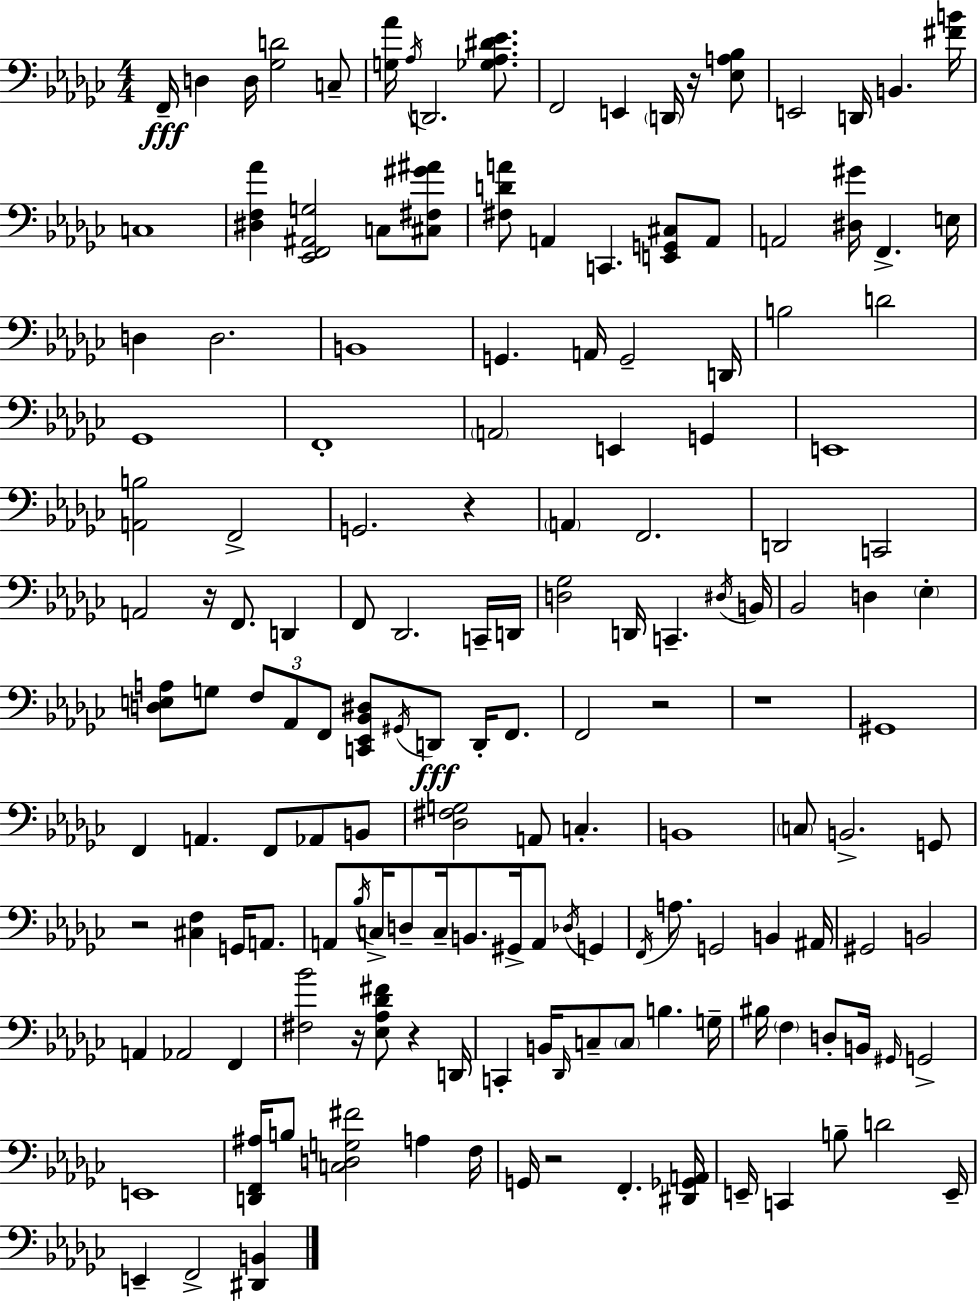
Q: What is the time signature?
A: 4/4